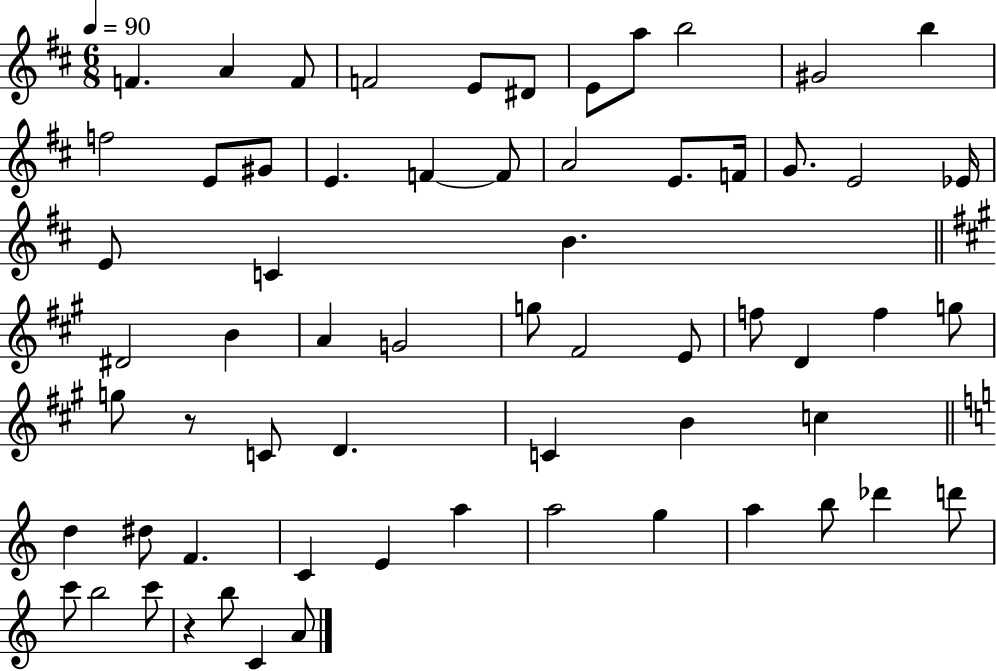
F4/q. A4/q F4/e F4/h E4/e D#4/e E4/e A5/e B5/h G#4/h B5/q F5/h E4/e G#4/e E4/q. F4/q F4/e A4/h E4/e. F4/s G4/e. E4/h Eb4/s E4/e C4/q B4/q. D#4/h B4/q A4/q G4/h G5/e F#4/h E4/e F5/e D4/q F5/q G5/e G5/e R/e C4/e D4/q. C4/q B4/q C5/q D5/q D#5/e F4/q. C4/q E4/q A5/q A5/h G5/q A5/q B5/e Db6/q D6/e C6/e B5/h C6/e R/q B5/e C4/q A4/e